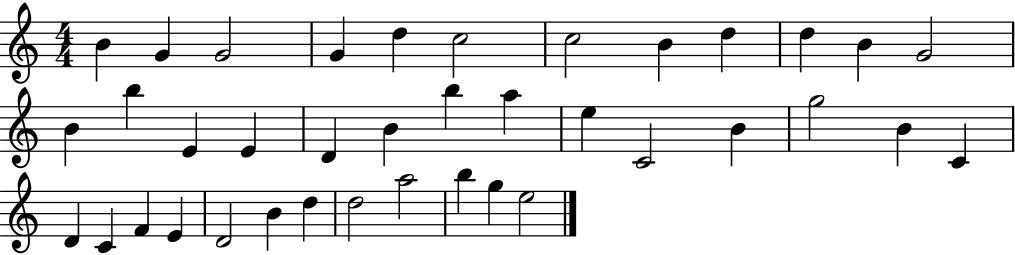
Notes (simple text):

B4/q G4/q G4/h G4/q D5/q C5/h C5/h B4/q D5/q D5/q B4/q G4/h B4/q B5/q E4/q E4/q D4/q B4/q B5/q A5/q E5/q C4/h B4/q G5/h B4/q C4/q D4/q C4/q F4/q E4/q D4/h B4/q D5/q D5/h A5/h B5/q G5/q E5/h